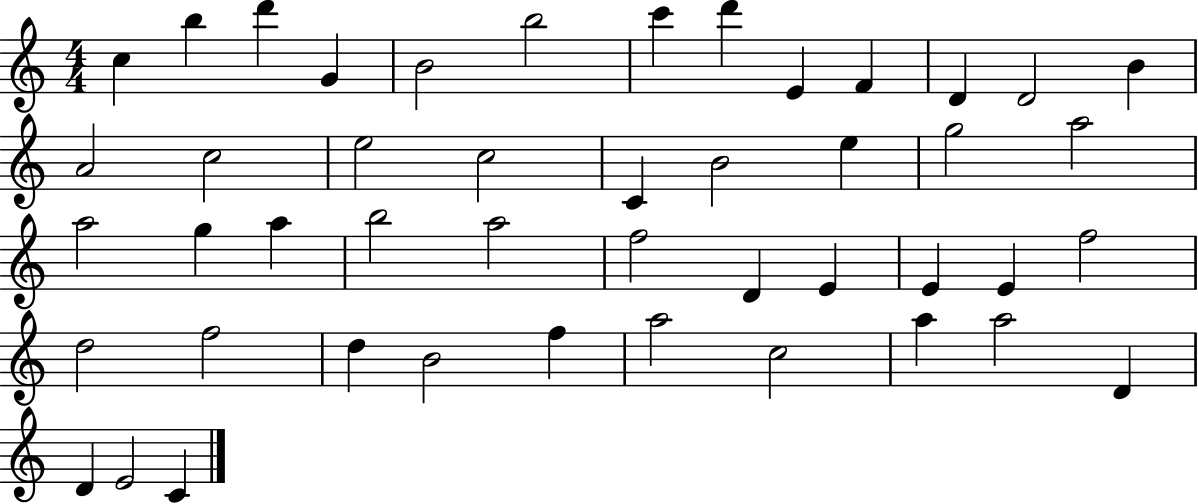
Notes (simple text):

C5/q B5/q D6/q G4/q B4/h B5/h C6/q D6/q E4/q F4/q D4/q D4/h B4/q A4/h C5/h E5/h C5/h C4/q B4/h E5/q G5/h A5/h A5/h G5/q A5/q B5/h A5/h F5/h D4/q E4/q E4/q E4/q F5/h D5/h F5/h D5/q B4/h F5/q A5/h C5/h A5/q A5/h D4/q D4/q E4/h C4/q